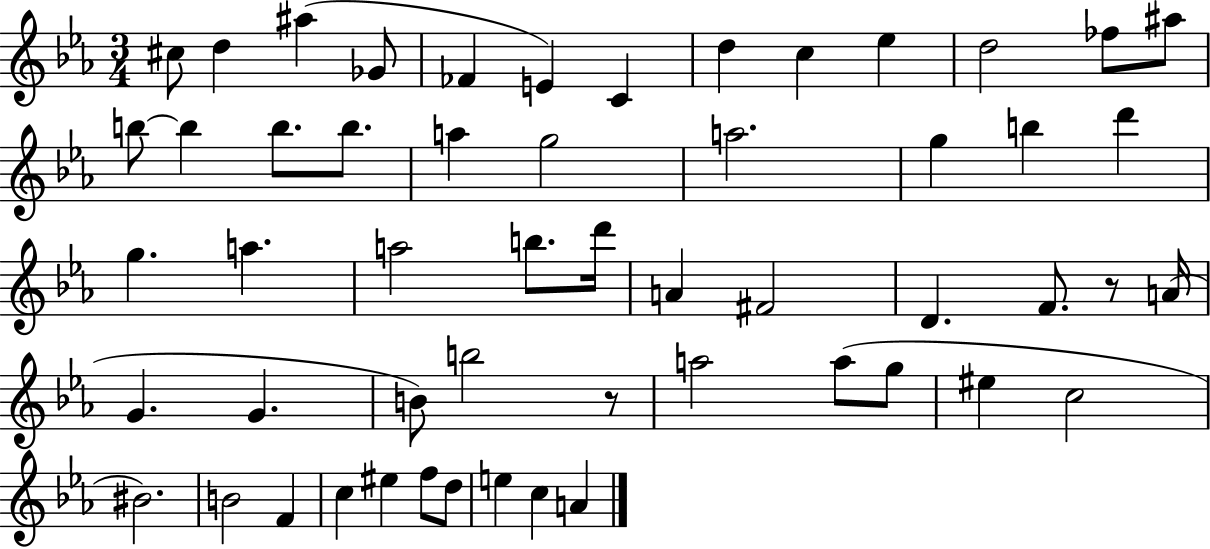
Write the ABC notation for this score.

X:1
T:
M:3/4
L:1/8
K:Eb
^c d2 (^a2 _G | _F2 =E2) C2 | d2 c2 e2 | d4 _f ^a |
=b- =b2 =b3/2 =b3/2 | =a2 g4 | =a6 | g2 =b2 d'2 |
g3 =a3 | =a4 =b3/2 d'/2 | =A2 ^F4 | D3 F3/2 z (=A/2 |
G3 G3 | =B) =b4 z | =a4 (=a g | ^e2 c4 |
^B6) | =B4 F2 | c2 ^e2 f d | =e2 c2 =A2 |]